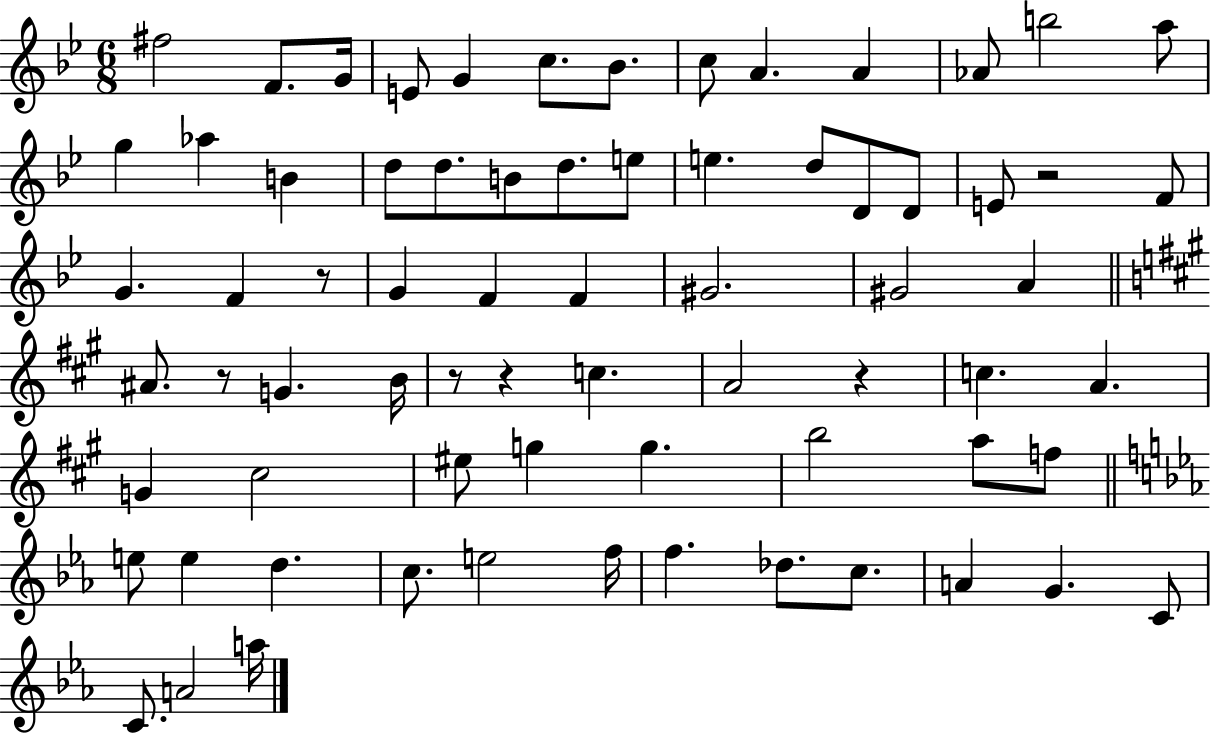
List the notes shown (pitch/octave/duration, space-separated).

F#5/h F4/e. G4/s E4/e G4/q C5/e. Bb4/e. C5/e A4/q. A4/q Ab4/e B5/h A5/e G5/q Ab5/q B4/q D5/e D5/e. B4/e D5/e. E5/e E5/q. D5/e D4/e D4/e E4/e R/h F4/e G4/q. F4/q R/e G4/q F4/q F4/q G#4/h. G#4/h A4/q A#4/e. R/e G4/q. B4/s R/e R/q C5/q. A4/h R/q C5/q. A4/q. G4/q C#5/h E#5/e G5/q G5/q. B5/h A5/e F5/e E5/e E5/q D5/q. C5/e. E5/h F5/s F5/q. Db5/e. C5/e. A4/q G4/q. C4/e C4/e. A4/h A5/s